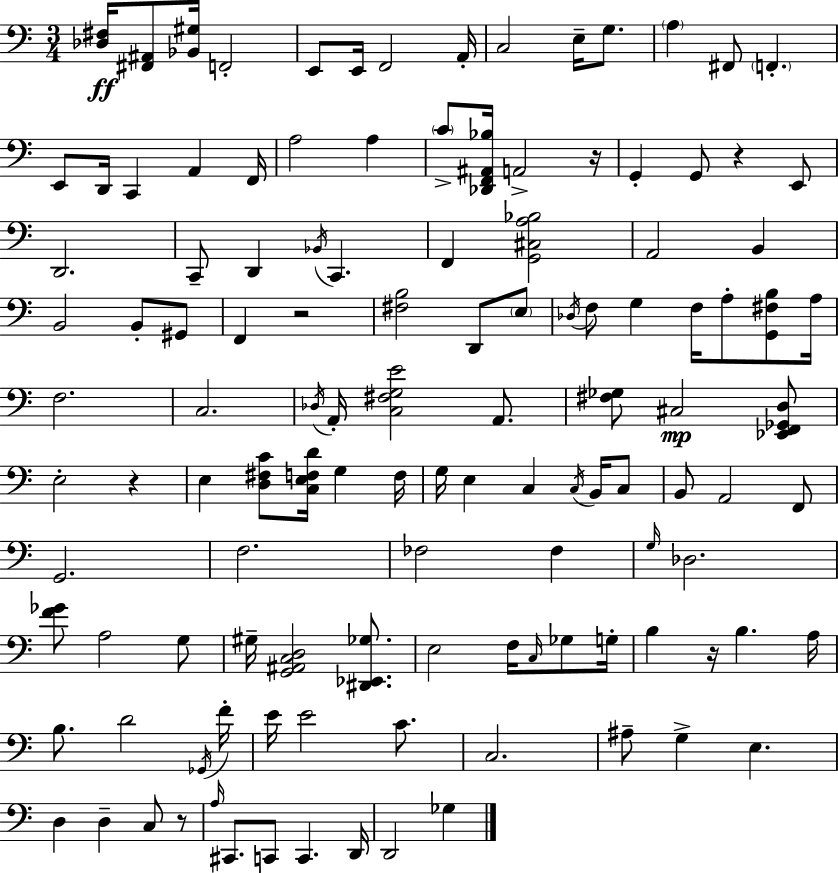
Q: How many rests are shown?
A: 6